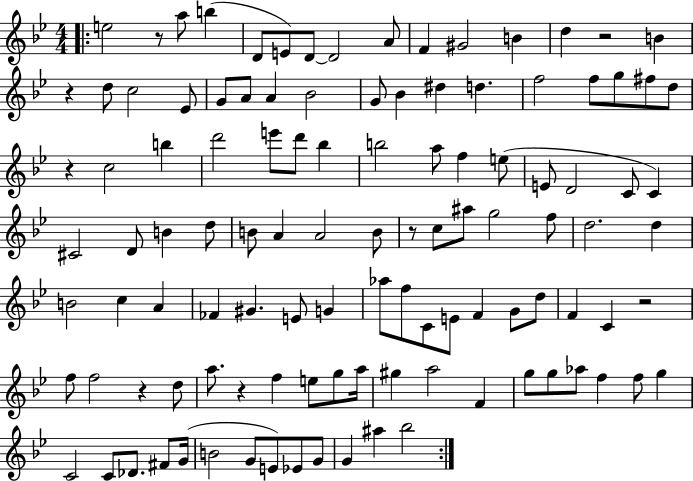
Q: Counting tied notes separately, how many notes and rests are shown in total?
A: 111